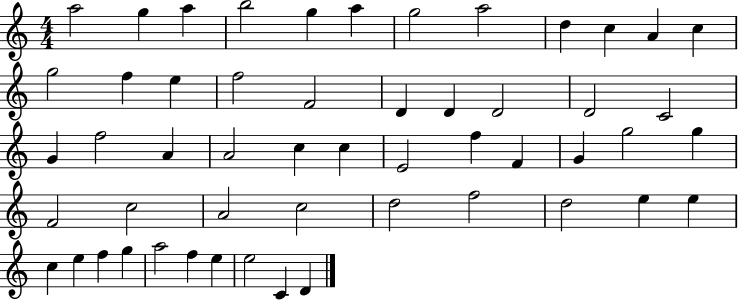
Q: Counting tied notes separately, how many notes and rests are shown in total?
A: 53